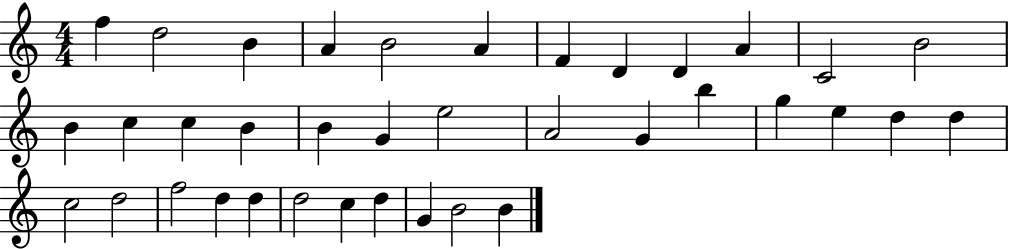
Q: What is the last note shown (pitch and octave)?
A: B4